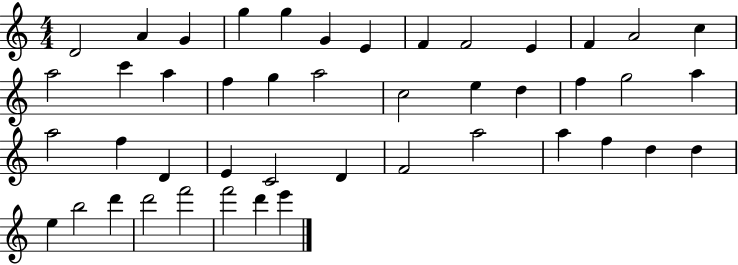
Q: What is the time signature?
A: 4/4